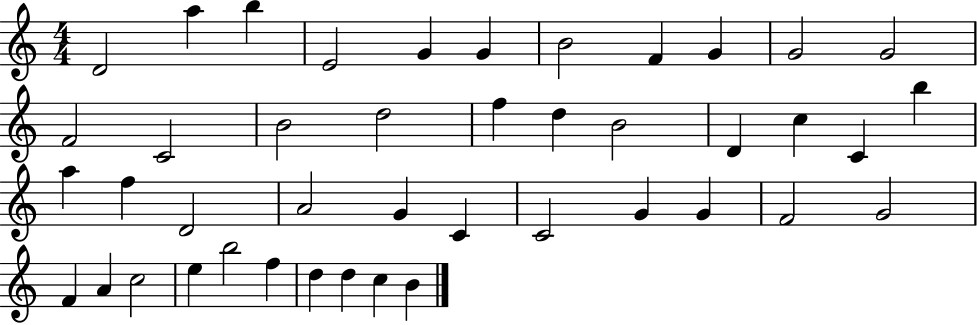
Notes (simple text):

D4/h A5/q B5/q E4/h G4/q G4/q B4/h F4/q G4/q G4/h G4/h F4/h C4/h B4/h D5/h F5/q D5/q B4/h D4/q C5/q C4/q B5/q A5/q F5/q D4/h A4/h G4/q C4/q C4/h G4/q G4/q F4/h G4/h F4/q A4/q C5/h E5/q B5/h F5/q D5/q D5/q C5/q B4/q